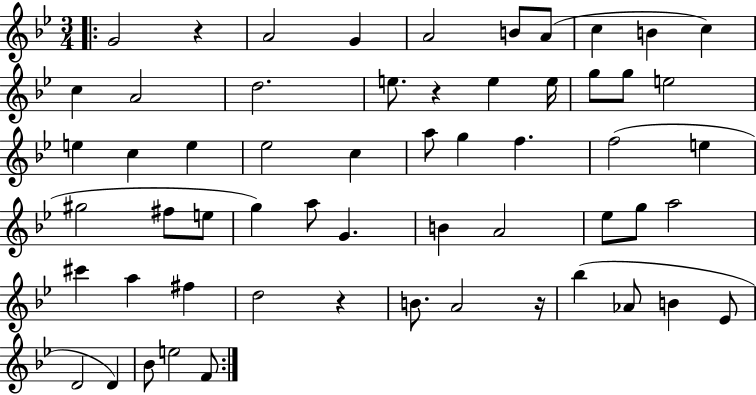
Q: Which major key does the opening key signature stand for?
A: Bb major